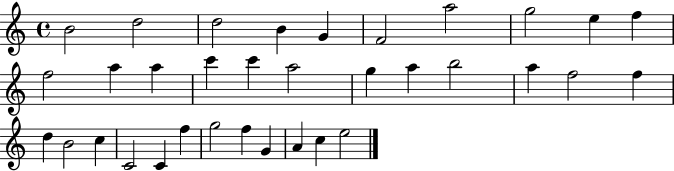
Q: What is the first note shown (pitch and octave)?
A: B4